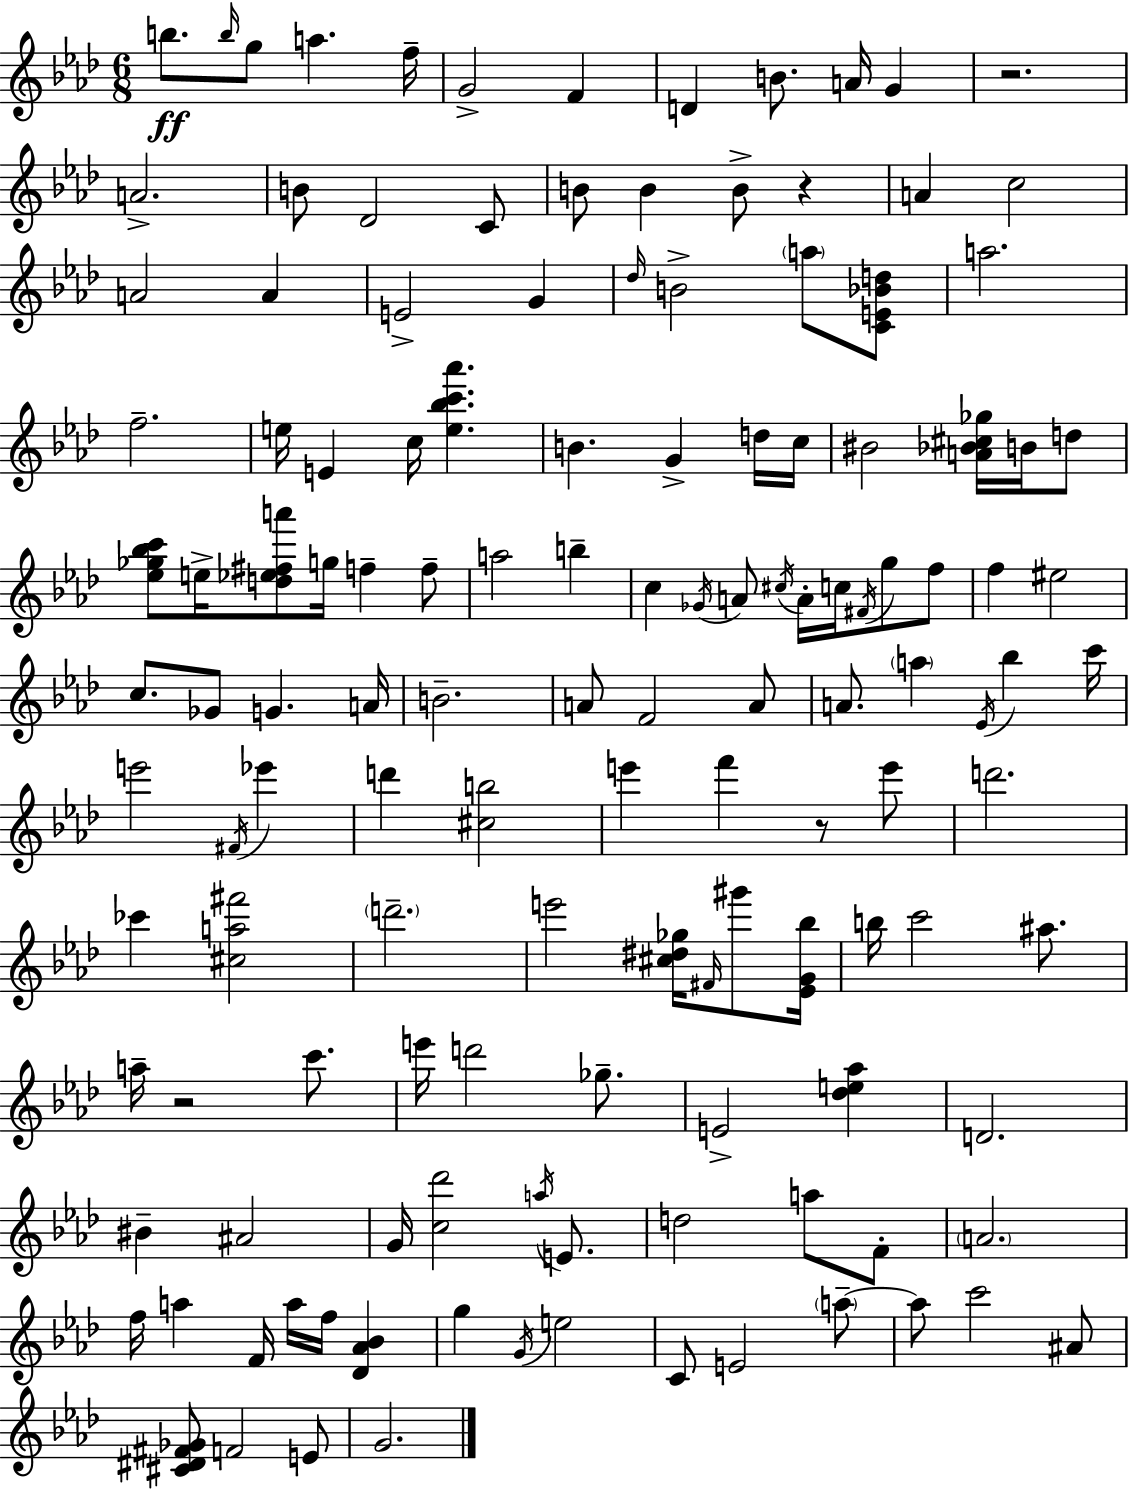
{
  \clef treble
  \numericTimeSignature
  \time 6/8
  \key aes \major
  b''8.\ff \grace { b''16 } g''8 a''4. f''16-- | g'2-> f'4 | d'4 b'8. a'16 g'4 | r2. | \break a'2.-> | b'8 des'2 c'8 | b'8 b'4 b'8-> r4 | a'4 c''2 | \break a'2 a'4 | e'2-> g'4 | \grace { des''16 } b'2-> \parenthesize a''8 <c' e' bes' d''>8 | a''2. | \break f''2.-- | e''16 e'4 c''16 <e'' bes'' c''' aes'''>4. | b'4. g'4-> d''16 c''16 | bis'2 <a' bes' cis'' ges''>16 b'16 d''8 | \break <ees'' ges'' bes'' c'''>8 e''16-> <d'' ees'' fis'' a'''>8 g''16 f''4-- f''8-- | a''2 b''4-- | c''4 \acciaccatura { ges'16 } a'8 \acciaccatura { cis''16 } a'16-. c''16 \acciaccatura { fis'16 } g''8 f''8 | f''4 eis''2 | \break c''8. ges'8 g'4. a'16 | b'2.-- | a'8 f'2 a'8 | a'8. \parenthesize a''4 \acciaccatura { ees'16 } bes''4 c'''16 | \break e'''2 \acciaccatura { fis'16 } ees'''4 | d'''4 <cis'' b''>2 | e'''4 f'''4 r8 e'''8 | d'''2. | \break ces'''4 <cis'' a'' fis'''>2 | \parenthesize d'''2.-- | e'''2 <cis'' dis'' ges''>16 \grace { fis'16 } gis'''8 <ees' g' bes''>16 | b''16 c'''2 ais''8. | \break a''16-- r2 c'''8. | e'''16 d'''2 ges''8.-- | e'2-> <des'' e'' aes''>4 | d'2. | \break bis'4-- ais'2 | g'16 <c'' des'''>2 \acciaccatura { a''16 } e'8. | d''2 a''8 f'8-. | \parenthesize a'2. | \break f''16 a''4 f'16 a''16 f''16 <des' aes' bes'>4 | g''4 \acciaccatura { g'16 } e''2 | c'8 e'2 \parenthesize a''8--~ | a''8 c'''2 ais'8 | \break <cis' dis' fis' ges'>8 f'2 e'8 | g'2. | \bar "|."
}